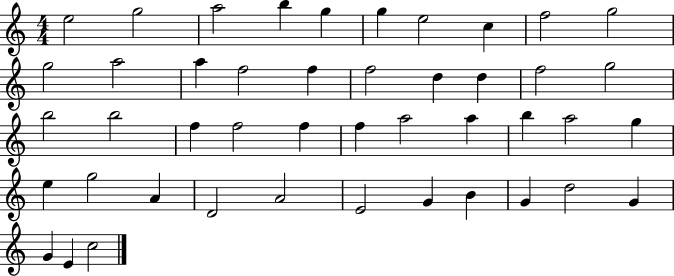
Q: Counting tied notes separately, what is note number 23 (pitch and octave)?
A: F5